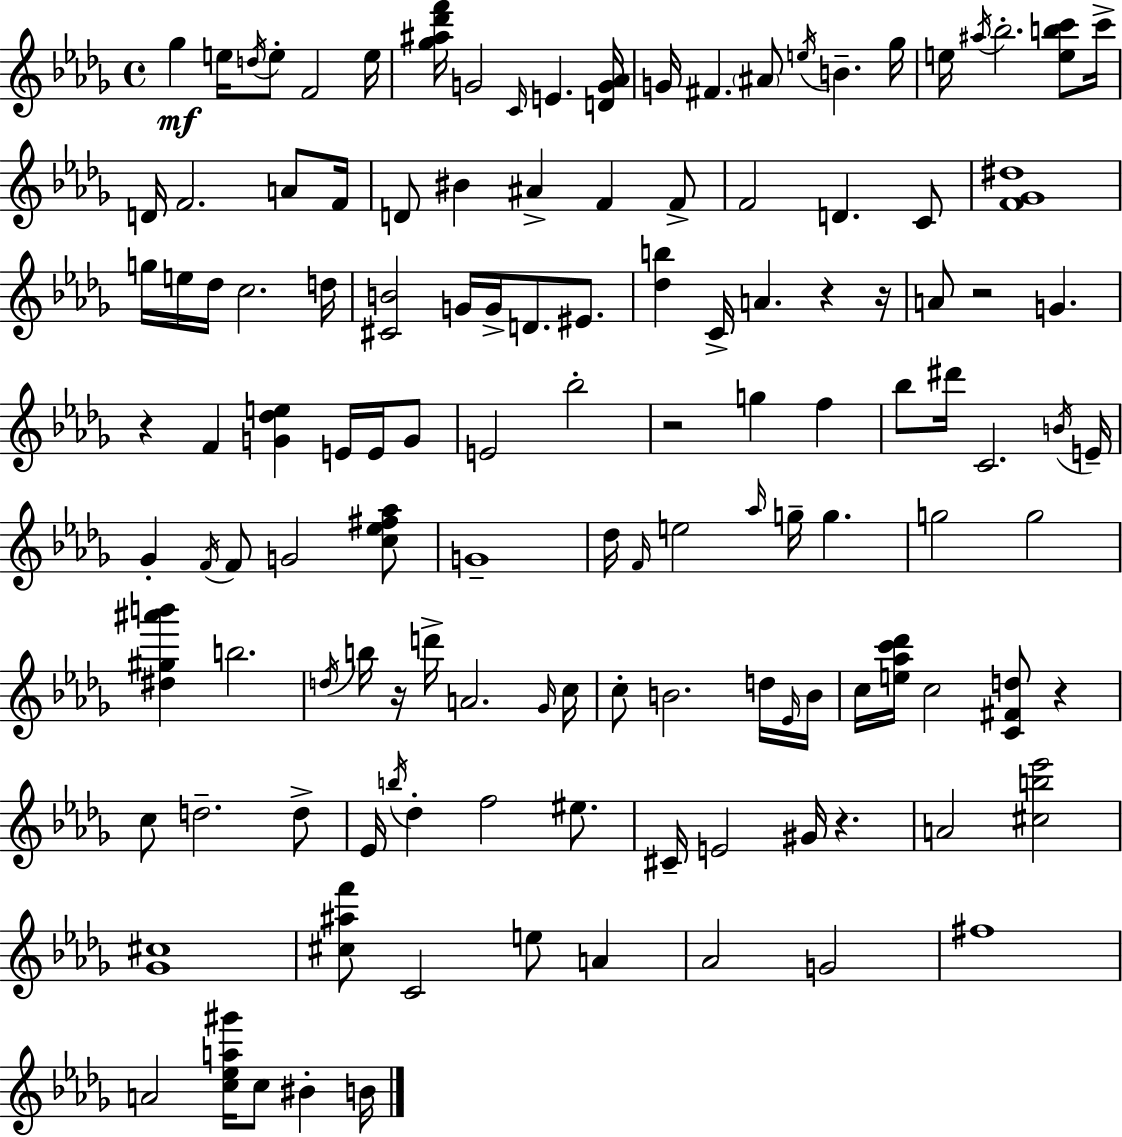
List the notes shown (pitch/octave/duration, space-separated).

Gb5/q E5/s {D5/s} E5/e F4/h E5/s [Gb5,A#5,Db6,F6]/s G4/h {C4/s} E4/q. [D4,G4,Ab4]/s G4/s F#4/q. A#4/e {E5/s} B4/q. Gb5/s E5/s {A#5/s} Bb5/h. [E5,B5,C6]/e C6/s D4/s F4/h. A4/e F4/s D4/e B#4/q A#4/q F4/q F4/e F4/h D4/q. C4/e [F4,Gb4,D#5]/w G5/s E5/s Db5/s C5/h. D5/s [C#4,B4]/h G4/s G4/s D4/e. E#4/e. [Db5,B5]/q C4/s A4/q. R/q R/s A4/e R/h G4/q. R/q F4/q [G4,Db5,E5]/q E4/s E4/s G4/e E4/h Bb5/h R/h G5/q F5/q Bb5/e D#6/s C4/h. {B4/s} E4/s Gb4/q {F4/s} F4/e G4/h [C5,Eb5,F#5,Ab5]/e G4/w Db5/s {F4/s} E5/h {Ab5/s} G5/s G5/q. G5/h G5/h [D#5,G#5,A#6,B6]/q B5/h. {D5/s} B5/s R/s D6/s A4/h. {Gb4/s} C5/s C5/e B4/h. D5/s {Eb4/s} B4/s C5/s [E5,Ab5,C6,Db6]/s C5/h [C4,F#4,D5]/e R/q C5/e D5/h. D5/e Eb4/s {B5/s} Db5/q F5/h E#5/e. C#4/s E4/h G#4/s R/q. A4/h [C#5,B5,Eb6]/h [Gb4,C#5]/w [C#5,A#5,F6]/e C4/h E5/e A4/q Ab4/h G4/h F#5/w A4/h [C5,Eb5,A5,G#6]/s C5/e B#4/q B4/s